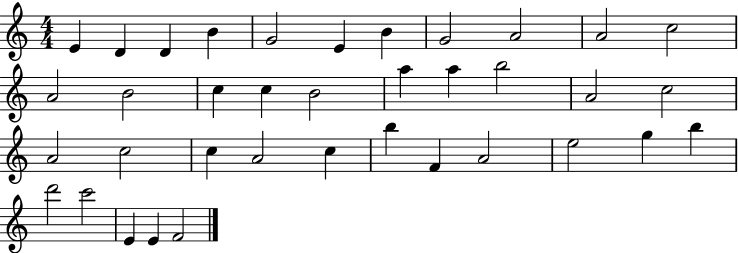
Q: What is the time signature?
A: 4/4